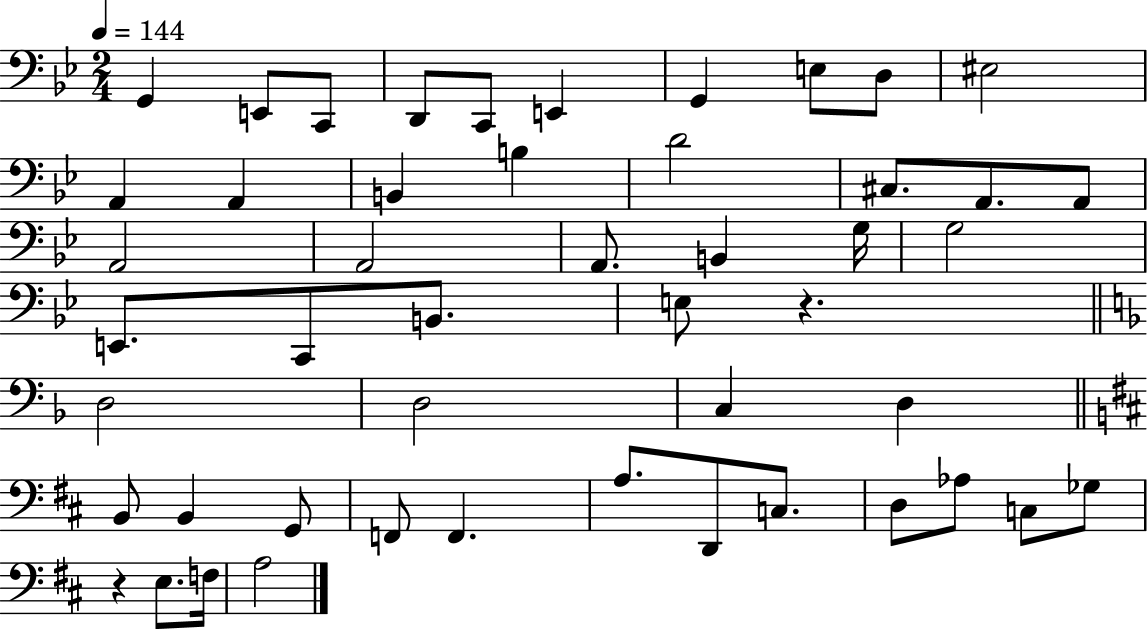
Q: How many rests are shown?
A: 2